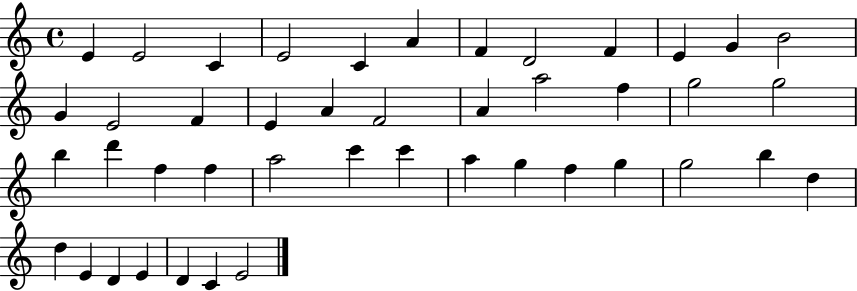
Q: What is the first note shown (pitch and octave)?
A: E4